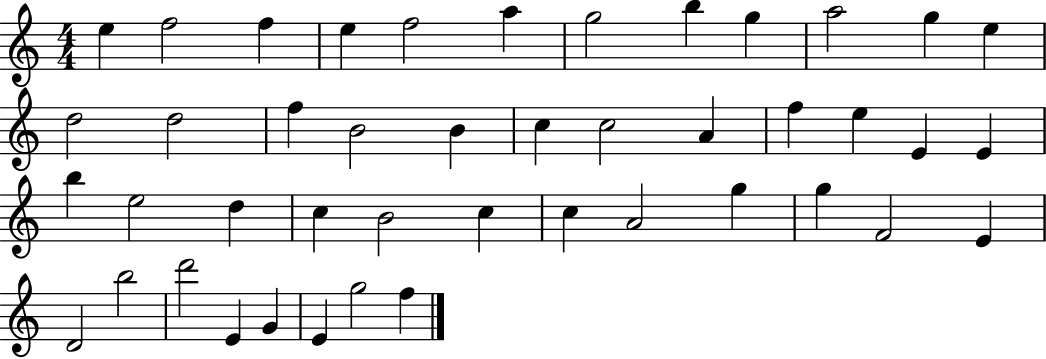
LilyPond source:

{
  \clef treble
  \numericTimeSignature
  \time 4/4
  \key c \major
  e''4 f''2 f''4 | e''4 f''2 a''4 | g''2 b''4 g''4 | a''2 g''4 e''4 | \break d''2 d''2 | f''4 b'2 b'4 | c''4 c''2 a'4 | f''4 e''4 e'4 e'4 | \break b''4 e''2 d''4 | c''4 b'2 c''4 | c''4 a'2 g''4 | g''4 f'2 e'4 | \break d'2 b''2 | d'''2 e'4 g'4 | e'4 g''2 f''4 | \bar "|."
}